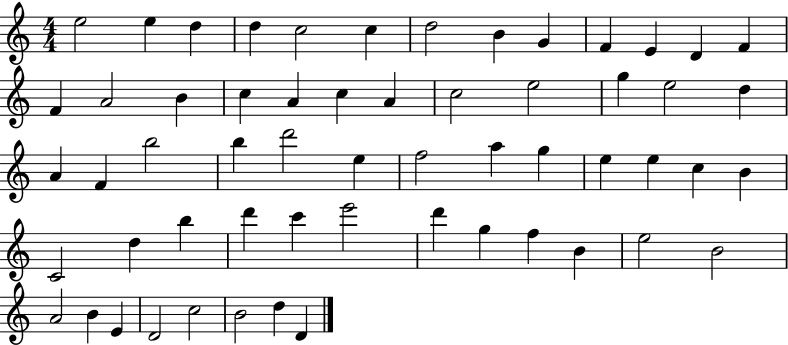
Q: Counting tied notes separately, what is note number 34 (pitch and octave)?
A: G5